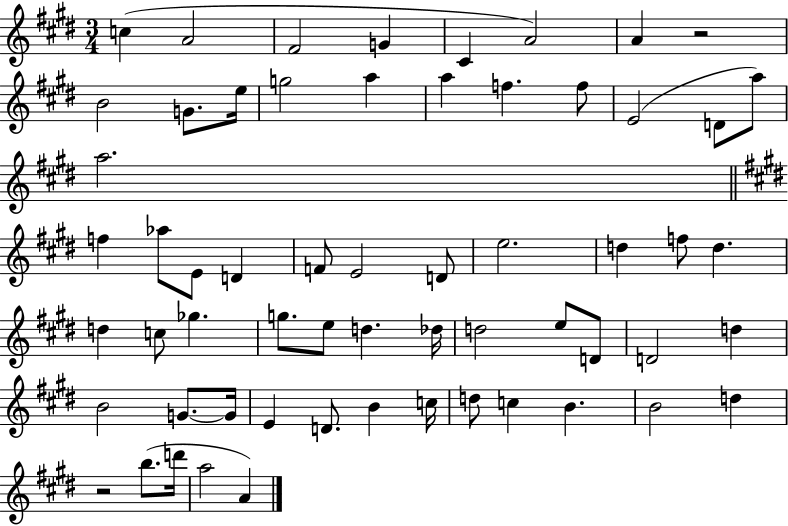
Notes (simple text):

C5/q A4/h F#4/h G4/q C#4/q A4/h A4/q R/h B4/h G4/e. E5/s G5/h A5/q A5/q F5/q. F5/e E4/h D4/e A5/e A5/h. F5/q Ab5/e E4/e D4/q F4/e E4/h D4/e E5/h. D5/q F5/e D5/q. D5/q C5/e Gb5/q. G5/e. E5/e D5/q. Db5/s D5/h E5/e D4/e D4/h D5/q B4/h G4/e. G4/s E4/q D4/e. B4/q C5/s D5/e C5/q B4/q. B4/h D5/q R/h B5/e. D6/s A5/h A4/q